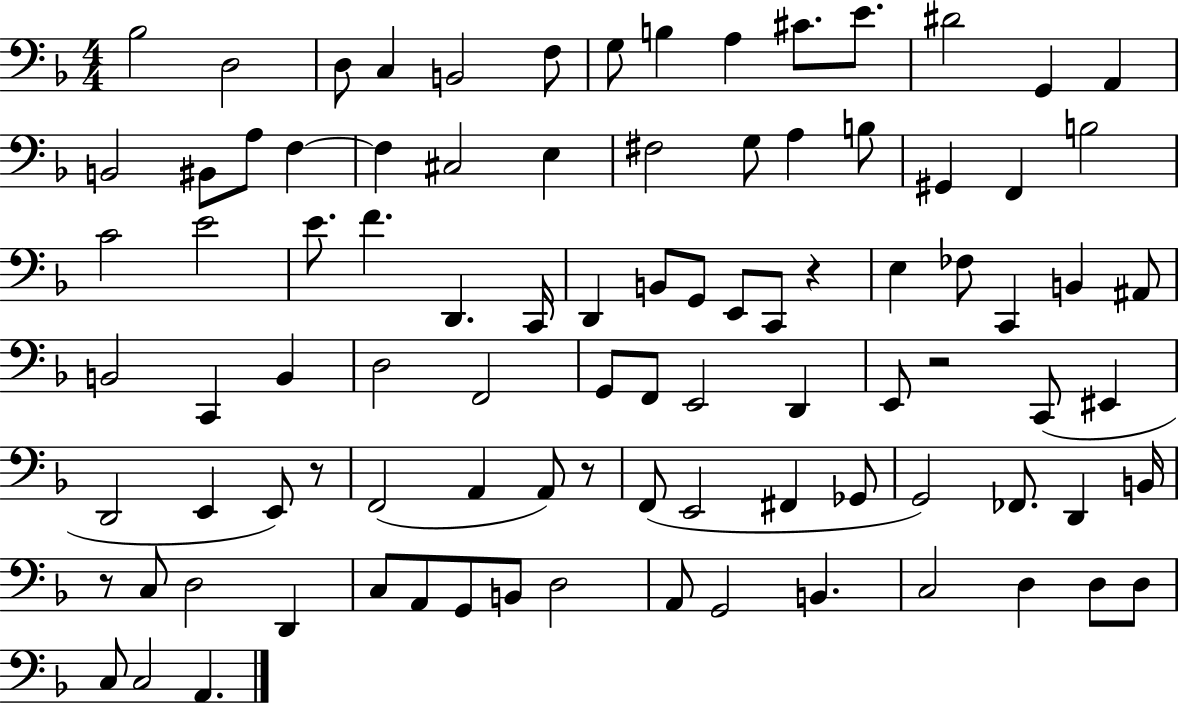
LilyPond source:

{
  \clef bass
  \numericTimeSignature
  \time 4/4
  \key f \major
  bes2 d2 | d8 c4 b,2 f8 | g8 b4 a4 cis'8. e'8. | dis'2 g,4 a,4 | \break b,2 bis,8 a8 f4~ | f4 cis2 e4 | fis2 g8 a4 b8 | gis,4 f,4 b2 | \break c'2 e'2 | e'8. f'4. d,4. c,16 | d,4 b,8 g,8 e,8 c,8 r4 | e4 fes8 c,4 b,4 ais,8 | \break b,2 c,4 b,4 | d2 f,2 | g,8 f,8 e,2 d,4 | e,8 r2 c,8( eis,4 | \break d,2 e,4 e,8) r8 | f,2( a,4 a,8) r8 | f,8( e,2 fis,4 ges,8 | g,2) fes,8. d,4 b,16 | \break r8 c8 d2 d,4 | c8 a,8 g,8 b,8 d2 | a,8 g,2 b,4. | c2 d4 d8 d8 | \break c8 c2 a,4. | \bar "|."
}